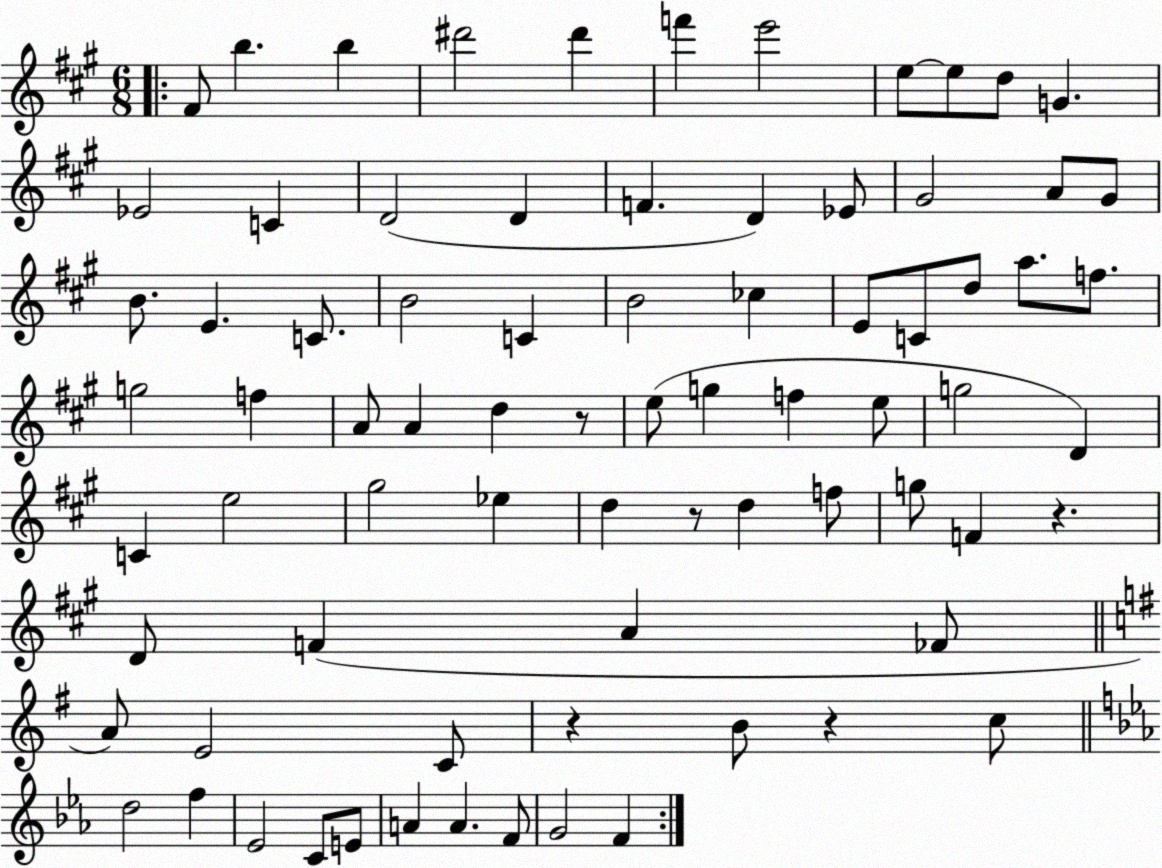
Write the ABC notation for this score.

X:1
T:
M:6/8
L:1/8
K:A
|: F b3 b2 | ^d'4 ^d'2 | =f'2 e'4 | e- e d =G3 |
_E4 =C2 | (D4 D2 | =F3 D2) _E | G4 A G |
B3/2 E3 =C3/2 | B4 =C2 | B4 _c2 | E =C d a3/2 =f3/2 |
=g4 =f2 | A A2 d2 z | (e =g2 =f2 e | =g4 D2) |
=C2 e4 | g4 _e2 | d2 z d2 =f | =g =F2 z3 |
D (=F2 A2 _F ||
K:G
A) E4 C | z2 B z2 c ||
K:Eb
d4 f2 | E4 C =E | =A2 =A3 F | G4 F2 :|